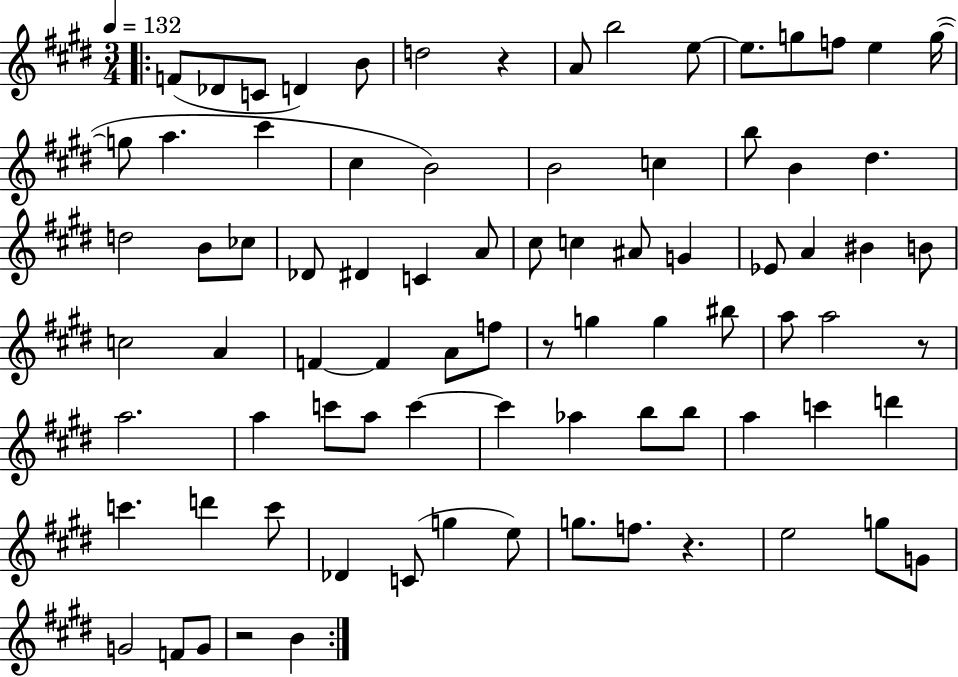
X:1
T:
M:3/4
L:1/8
Q:1/4=132
K:E
|: (=F _D =C =D2) B | =d4 z2 | A b4 e- | e3/2 =g =f e2 (=g/2- |
=g a3 c'2 | c2 B4) | B4 =c2 | b B2 d3 |
=d4 B _c | _D ^D2 =C2 A | c =c2 ^A =G2 | _E A2 ^B2 =B |
=c4 A2 | =F2- =F2 A =f | z =g2 =g2 ^b | a a4 z |
a6 | a2 =c' a =c'2- | =c'2 _a2 b b | a2 =c'2 =d'2 |
=c'3 =d'2 =c' | _D2 (=C =g2 e) | =g3/2 =f3/2 z3 | e4 =g =G |
=G4 =F =G | z4 B2 :|